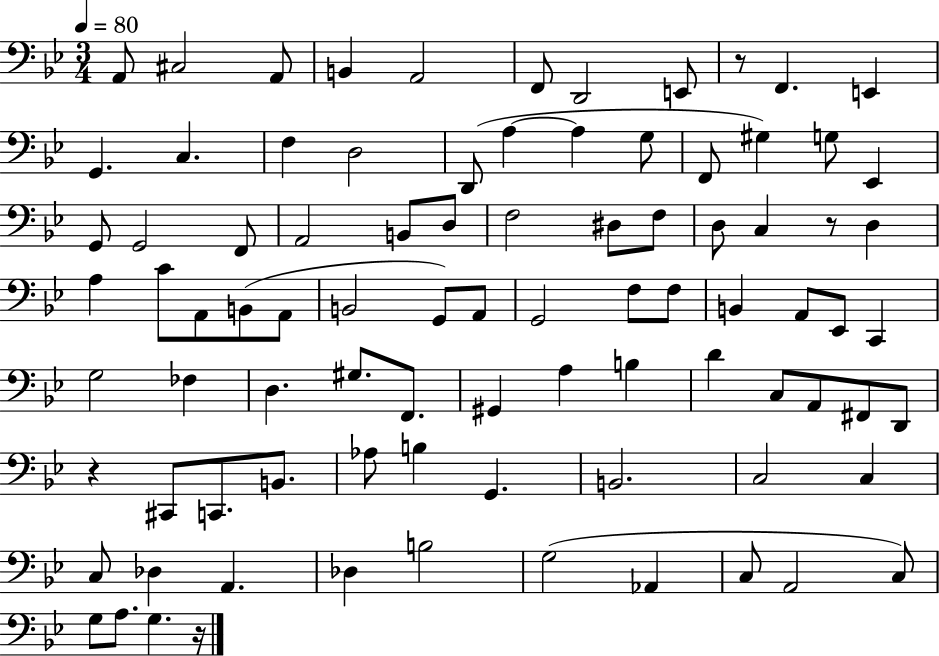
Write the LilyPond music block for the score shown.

{
  \clef bass
  \numericTimeSignature
  \time 3/4
  \key bes \major
  \tempo 4 = 80
  a,8 cis2 a,8 | b,4 a,2 | f,8 d,2 e,8 | r8 f,4. e,4 | \break g,4. c4. | f4 d2 | d,8( a4~ a4 g8 | f,8 gis4) g8 ees,4 | \break g,8 g,2 f,8 | a,2 b,8 d8 | f2 dis8 f8 | d8 c4 r8 d4 | \break a4 c'8 a,8 b,8( a,8 | b,2 g,8) a,8 | g,2 f8 f8 | b,4 a,8 ees,8 c,4 | \break g2 fes4 | d4. gis8. f,8. | gis,4 a4 b4 | d'4 c8 a,8 fis,8 d,8 | \break r4 cis,8 c,8. b,8. | aes8 b4 g,4. | b,2. | c2 c4 | \break c8 des4 a,4. | des4 b2 | g2( aes,4 | c8 a,2 c8) | \break g8 a8. g4. r16 | \bar "|."
}